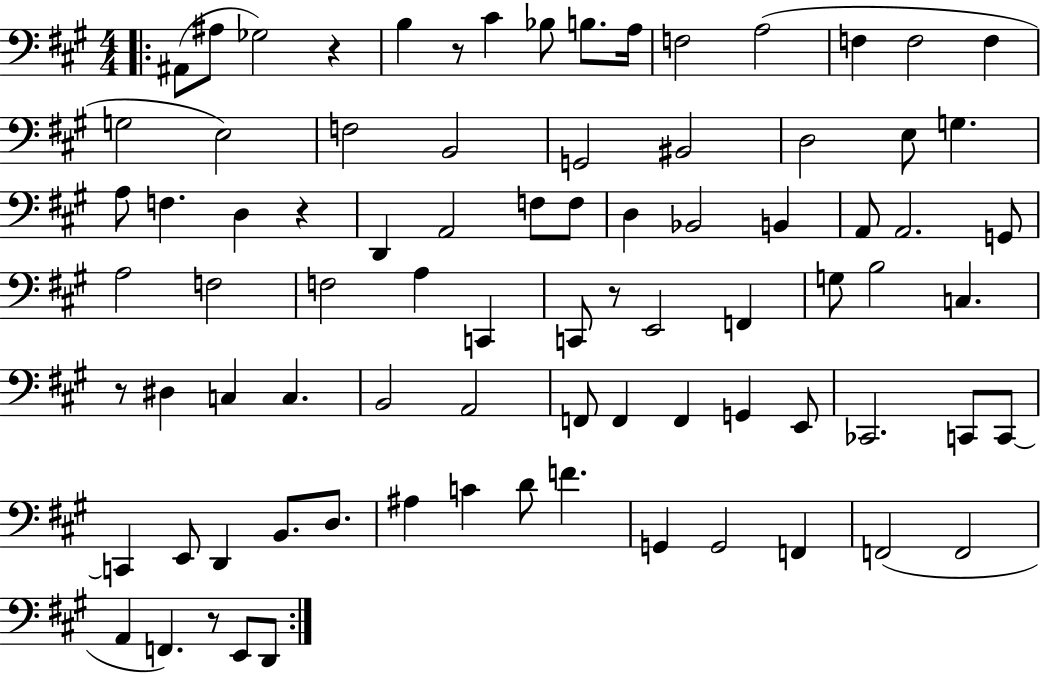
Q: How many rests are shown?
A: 6